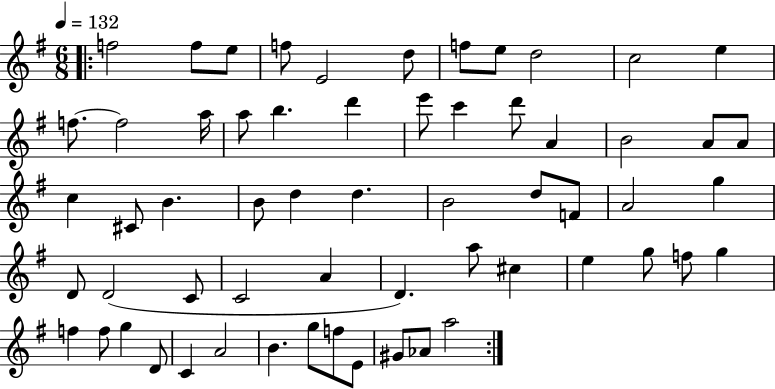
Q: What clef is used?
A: treble